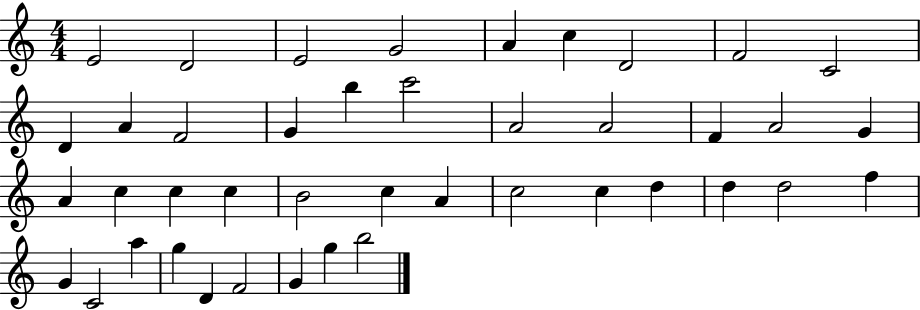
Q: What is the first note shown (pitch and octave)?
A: E4